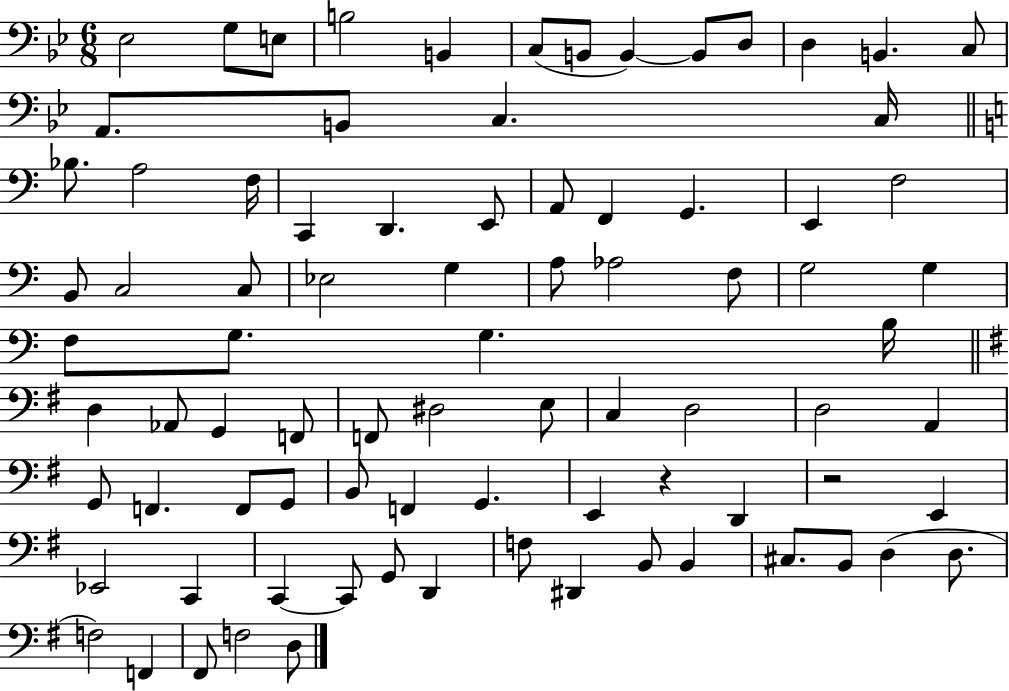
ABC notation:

X:1
T:
M:6/8
L:1/8
K:Bb clef=bass
E,4 G, =E, | =B,4 =B,,2 | (C, =B,, =B,,2-) =B,, D, | D,2 =B,,3 C, |
A,,3/2 =B,, C,3 C,/2 ||
K:C clef=bass
_B,3/2 A,4 F,/2 | C,,2 D,,3 E,, | A,, F,,2 G,,3 | E,,2 F,4 |
B,, C,4 C, | _E,4 G,2 | A, _A,4 F, | G,4 G,2 |
F, G,3/2 G,3 B,/2 ||
K:G clef=bass
D,2 _A,, G,,2 =F,, | =F,, ^D,4 E, | C,2 D,4 | D,4 A,,2 |
G,, =F,,3 =F,, G,, | B,, =F,,2 G,,3 | E,,2 z2 D,,2 | z4 E,,2 |
_E,,4 C,,2 | C,,2- C,, G,, D,,2 | =F, ^D,,2 B,, B,,2 | ^C,3/2 B,, (D,2 D,3/2 |
=F,4) =F,,2 | F,, =F,4 D, |]